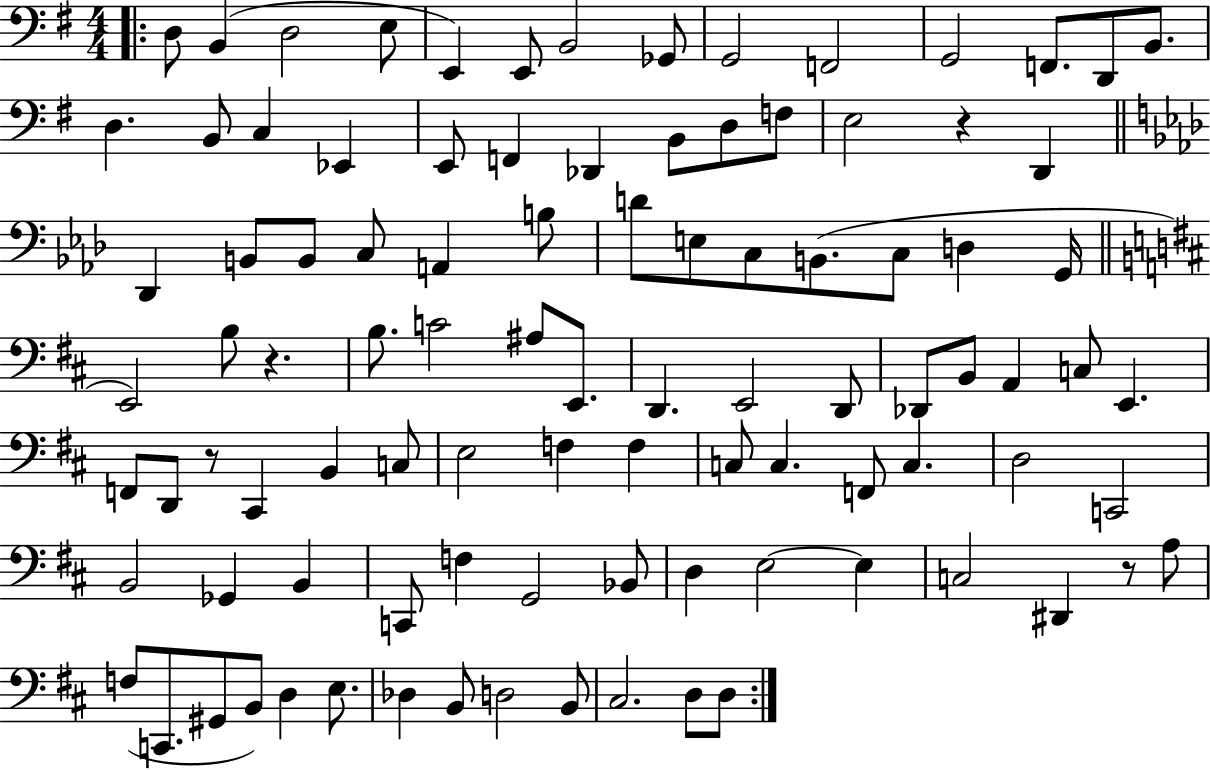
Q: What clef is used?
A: bass